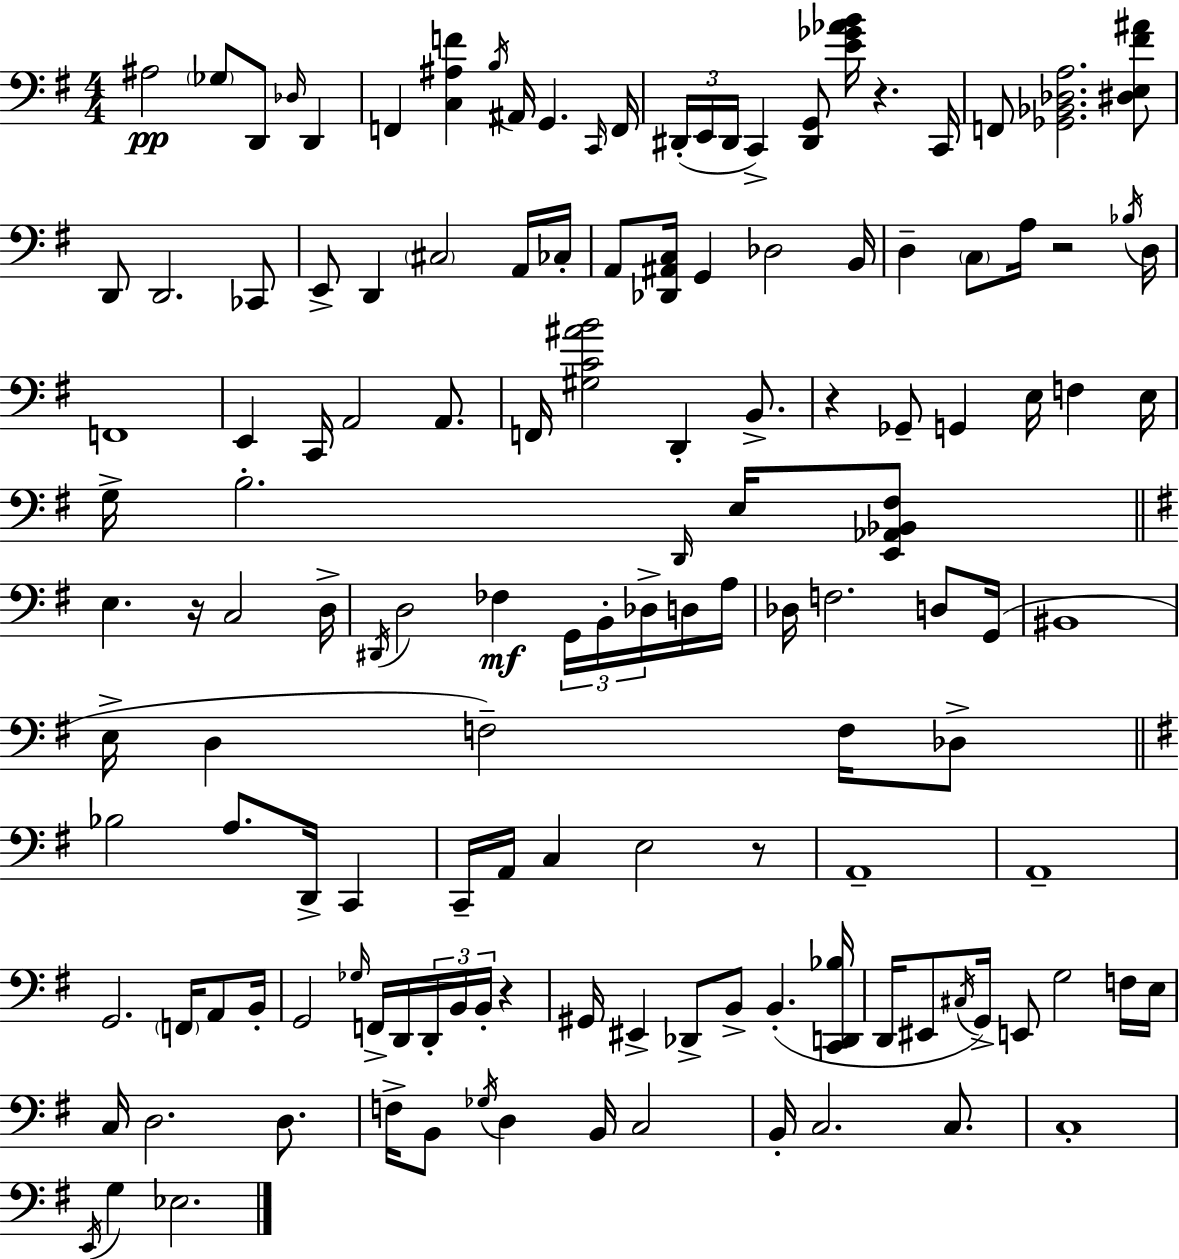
X:1
T:
M:4/4
L:1/8
K:Em clef=bass
!pp!^A,4 _G, D,, {_D,/2} =D,,2 | =F,,2 [C,^A,=F]2 {/B,/2} ^A,,/2 G,,3 {C,,/2} =F,,/2 | (3(.^D,,/2 E,,/2 ^D,,/2 !accent!C,,2) [^D,,G,,] [E_G_AB]/2 z3 C,,/2 | =F,, [_G,,_B,,_D,A,]6 [^D,E,^F^A] |
D,, D,,6 _C,, | !accent!E,, D,,2 ^C,4 A,,/2 ._C,/2 | A,, [_D,,^A,,C,]/2 G,,2 _D,4 B,,/2 | !tenuto!D,2 C, A,/2 z4 {/_B,/2} D,/2 |
=F,,8 | E,,2 C,,/2 A,,4 A,,3/2 | =F,,/2 [^G,C^AB]4 .D,,2 !accent!B,,3/2 | z2 !tenuto!_G,, =G,,2 E,/2 =F,2 E,/2 |
!accent!G,/2 .B,6 {D,,/2} E,/2 [E,,_A,,_B,,F,] ||
K:G clef=bass
E,3 z/2 C,4 !accent!D,/2 | {/^D,,/2} =D,4 !mf!_F,2 (3G,,/2 .B,,/2 !accent!_D,/2 =D,/2 A,/2 | _D,/2 =F,6 =D, (G,,/2 | ^B,,8 |
!accent!E,/2 D,2 !tenuto!=F,4) =F,/2 !accent!_D, ||
K:G clef=bass
_B,4 A,3/2 !accent!D,,/2 C,,2 | !tenuto!C,,/2 A,,/2 C,2 E,4 z | !tenuto!A,,8 | !tenuto!A,,8 |
G,,6 =F,,/2 A,, .B,,/2 | G,,4 {_G,/2} !accent!=F,,/2 D,,/2 (3.D,,/2 B,,/2 .B,,/2 z2 | ^G,,/2 !accent!^E,,2 !accent!_D,, !accent!B,, (.B,,3 [C,,=D,,_B,]/2 | D,,/2 ^E,, {/^C,/2} !accent!G,,/2) =E,, G,4 =F,/2 =E,/2 |
C,/2 D,6 D,3/2 | !accent!=F,/2 B,, {/_G,/2} D,2 B,,/2 C,4 | .B,,/2 C,6 C,3/2 | .C,8 |
{/E,,/2} G,2 _E,6 |]